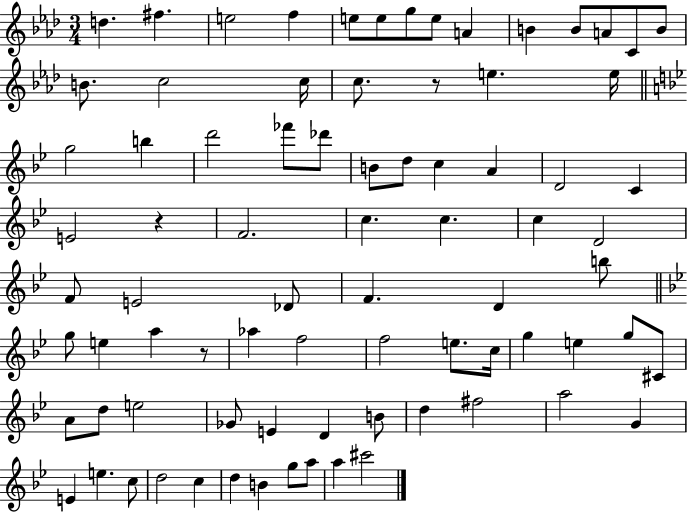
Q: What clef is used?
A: treble